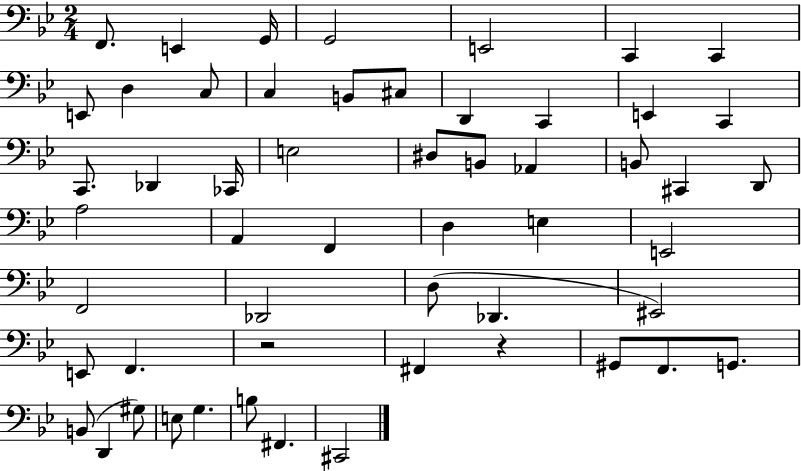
F2/e. E2/q G2/s G2/h E2/h C2/q C2/q E2/e D3/q C3/e C3/q B2/e C#3/e D2/q C2/q E2/q C2/q C2/e. Db2/q Cb2/s E3/h D#3/e B2/e Ab2/q B2/e C#2/q D2/e A3/h A2/q F2/q D3/q E3/q E2/h F2/h Db2/h D3/e Db2/q. E#2/h E2/e F2/q. R/h F#2/q R/q G#2/e F2/e. G2/e. B2/e D2/q G#3/e E3/e G3/q. B3/e F#2/q. C#2/h